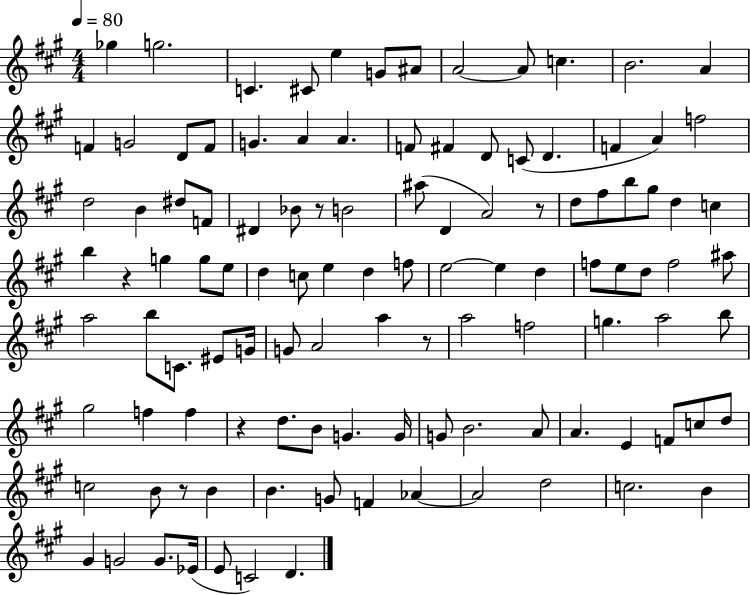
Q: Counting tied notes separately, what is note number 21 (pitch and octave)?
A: F#4